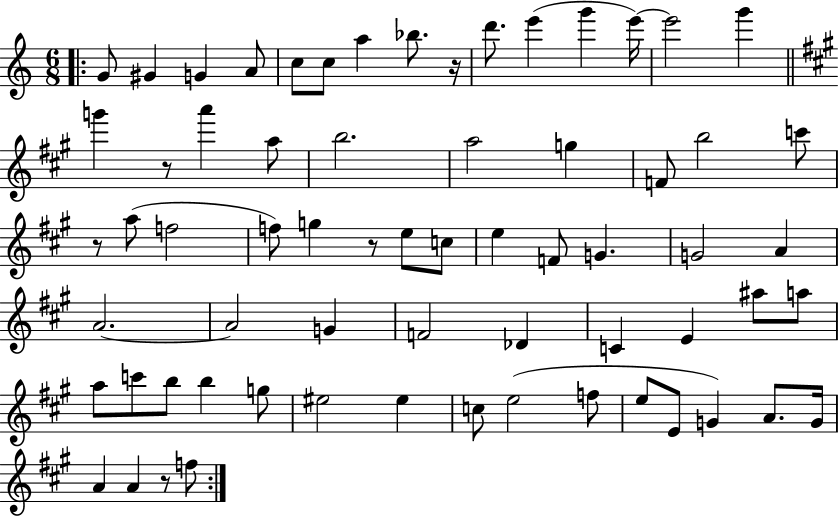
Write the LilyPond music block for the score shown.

{
  \clef treble
  \numericTimeSignature
  \time 6/8
  \key c \major
  \repeat volta 2 { \bar ".|:" g'8 gis'4 g'4 a'8 | c''8 c''8 a''4 bes''8. r16 | d'''8. e'''4( g'''4 e'''16~) | e'''2 g'''4 | \break \bar "||" \break \key a \major g'''4 r8 a'''4 a''8 | b''2. | a''2 g''4 | f'8 b''2 c'''8 | \break r8 a''8( f''2 | f''8) g''4 r8 e''8 c''8 | e''4 f'8 g'4. | g'2 a'4 | \break a'2.~ | a'2 g'4 | f'2 des'4 | c'4 e'4 ais''8 a''8 | \break a''8 c'''8 b''8 b''4 g''8 | eis''2 eis''4 | c''8 e''2( f''8 | e''8 e'8 g'4) a'8. g'16 | \break a'4 a'4 r8 f''8 | }
}